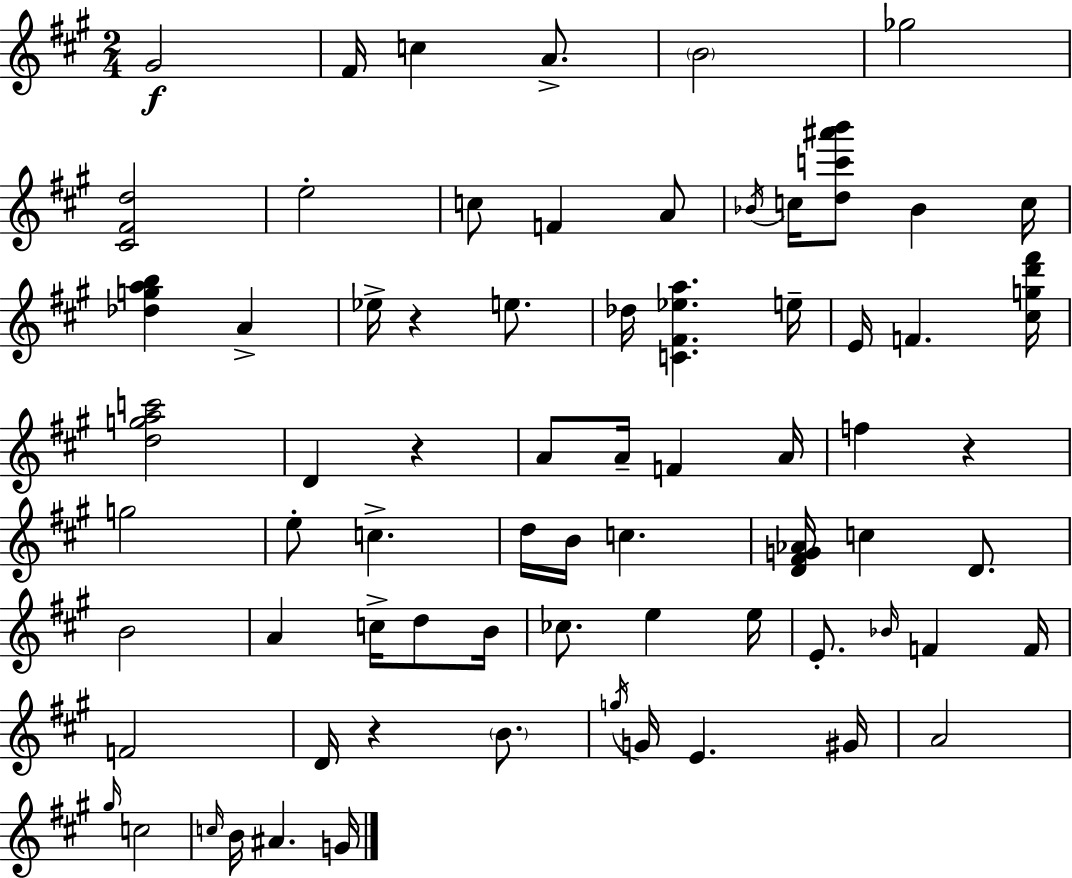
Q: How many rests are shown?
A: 4